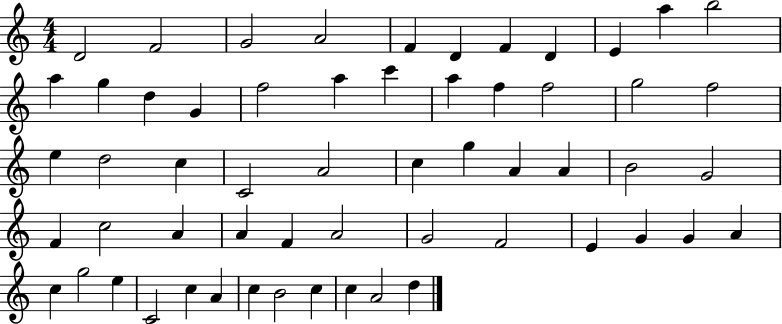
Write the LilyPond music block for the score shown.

{
  \clef treble
  \numericTimeSignature
  \time 4/4
  \key c \major
  d'2 f'2 | g'2 a'2 | f'4 d'4 f'4 d'4 | e'4 a''4 b''2 | \break a''4 g''4 d''4 g'4 | f''2 a''4 c'''4 | a''4 f''4 f''2 | g''2 f''2 | \break e''4 d''2 c''4 | c'2 a'2 | c''4 g''4 a'4 a'4 | b'2 g'2 | \break f'4 c''2 a'4 | a'4 f'4 a'2 | g'2 f'2 | e'4 g'4 g'4 a'4 | \break c''4 g''2 e''4 | c'2 c''4 a'4 | c''4 b'2 c''4 | c''4 a'2 d''4 | \break \bar "|."
}